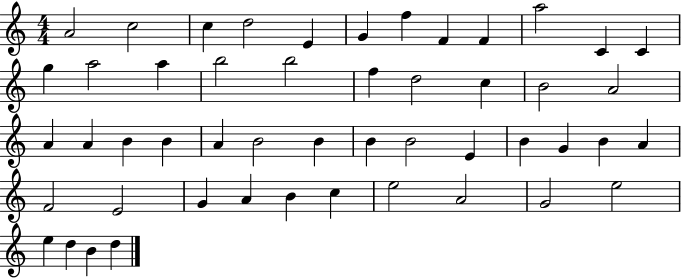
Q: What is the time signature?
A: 4/4